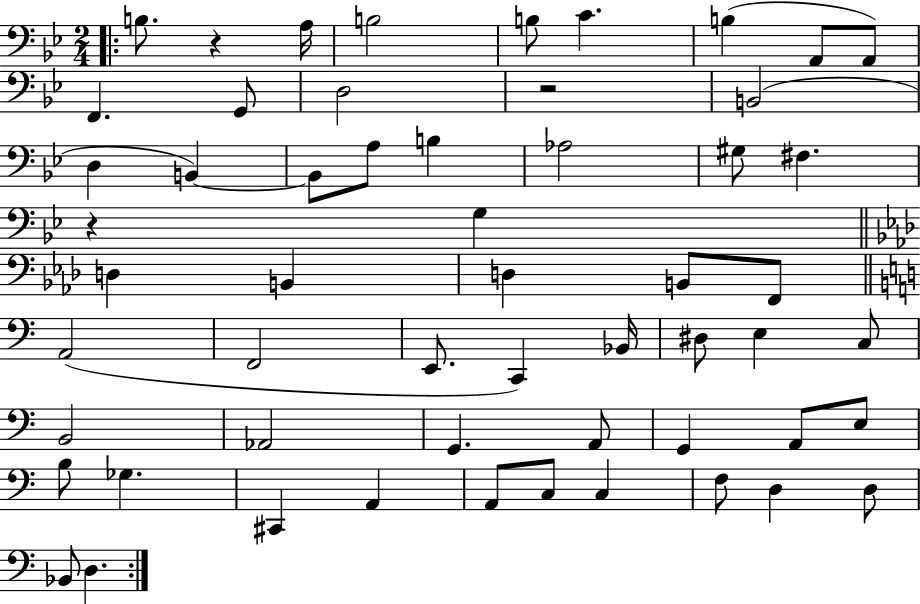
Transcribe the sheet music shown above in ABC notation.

X:1
T:
M:2/4
L:1/8
K:Bb clef=bass
|: =B,3/2 z2 A,/2 | =B,4 | =B, C3 | (=B,2 A,, A,,) |
F,,3 G,, | D,4 | z4 | (=B,,4 |
D,2 =B,,2-) | =B,, A, =B,2 | _A,4 | ^G, ^F,3 |
z2 G,2 ||
K:Fm clef=bass
=D,2 =B,,2 | =D,2 =B,, F,, ||
K:C clef=bass
(A,,4 | F,,4 | E,,3/2 C,,2) _B,,/2 | ^D, E,2 C, |
B,,4 | _A,,4 | G,,3 A,, | G,,2 A,, E, |
B, _G,3 | ^C,,2 A,,2 | A,, C, C,2 | F, D,2 D, |
_B,, D,3 :|